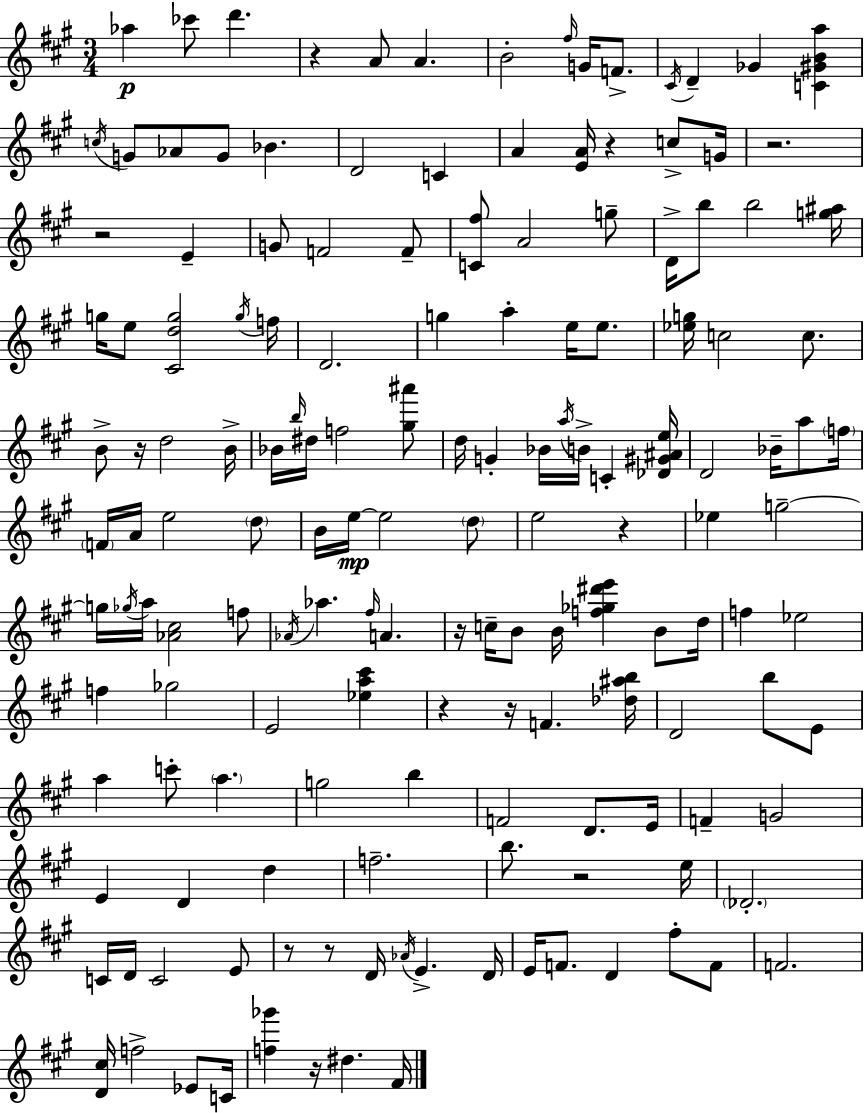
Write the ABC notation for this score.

X:1
T:
M:3/4
L:1/8
K:A
!p!_a2 _c' d'3 | z2 A A3 | .B4 {f/2} =G/2 !accent!=F3/2 | {/C/2} !tenuto!D2 _G2 [=C^GBa]2 |
{/=c/2} =G _A =G _B3 | D4 =C2 | A2 [EA]/2 z2 !accent!=c =G/2 | z6 |
z4 !tenuto!E2 | =G =F4 !tenuto!=F | [=Cf] A4 !tenuto!=g | !accent!D/2 b b4 [=g^a]/2 |
=g/2 e [Cd=g]4 {/=g/2} =f/2 | D6 | =g2 .a2 e/2 e3/2 | [_e=g]/2 =c4 =c3/2 |
!accent!B z/2 d4 !accent!B/2 | _B/2 {=b/2} ^d/2 =f4 [g^a'] | d/2 .=G2 _B/2 {/a/2} !accent!=B/2 .=C2 [_D^G^Ae]/2 | D4 !tenuto!_B/2 a =f/2 |
=F/2 A/2 e4 d | B/2 !mp!e/2- e4 d | e4 z2 | _e2 !tenuto!=g4- |
=g/2 {/_g/2} a/2 [_Ac]4 =f | {/_A/2} _a3 {f/2} =A3 | z/2 !tenuto!=c/2 B B/2 [=f_g^d'e']2 B =d/2 | =f2 _e4 |
=f2 _g4 | E4 [_eac']2 | z2 z/2 =F3 [_d^ab]/2 | D4 b E |
a2 .=c' a3 | =g4 b2 | =F4 D3/2 E/2 | !tenuto!=F2 =G4 |
E2 D2 d2 | !tenuto!=f6 | b3/2 z4 e/2 | ._D6 |
=C/2 D/2 =C4 E | z z D/2 {/_A/2} !accent!E3 D/2 | E/2 =F3/2 D2 .^f =F | =F6 |
[Dc]/2 !accent!=f4 _E =C/2 | [=f_g']2 z/2 ^d3 ^F/2 |]